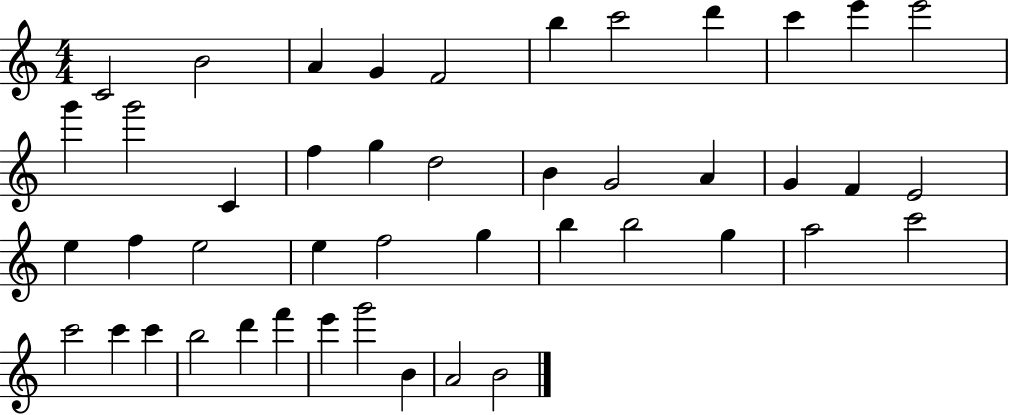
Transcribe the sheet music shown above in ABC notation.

X:1
T:
M:4/4
L:1/8
K:C
C4 B4 | A2 G2 F4 | b2 c'4 d'2 | c'2 e'2 e'4 |
g'2 g'4 C2 | f2 g2 d4 | B2 G4 A2 | G2 F2 E4 |
e2 f2 e4 | e2 f4 g2 | b2 b4 g2 | a4 c'4 |
c'4 c'2 c'2 | b4 d'2 f'2 | e'2 g'4 B2 | A4 B4 |]